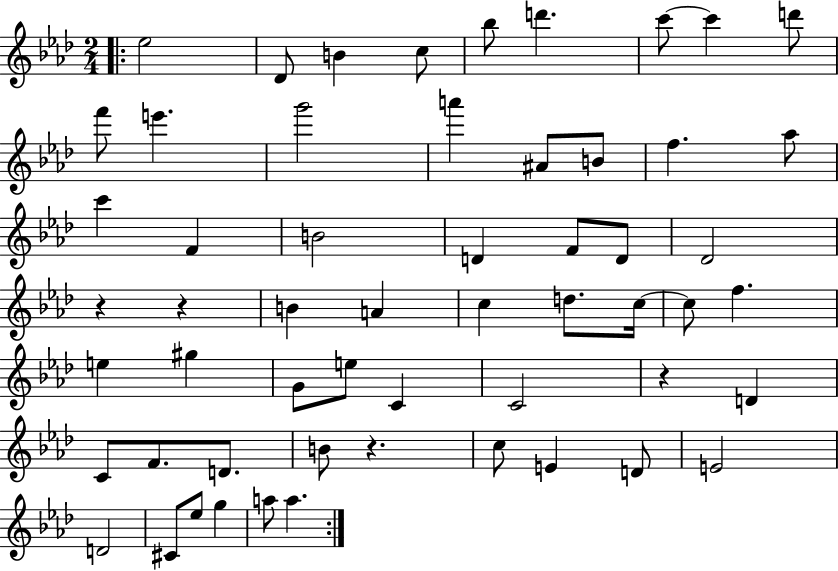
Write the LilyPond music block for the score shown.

{
  \clef treble
  \numericTimeSignature
  \time 2/4
  \key aes \major
  \repeat volta 2 { \bar ".|:" ees''2 | des'8 b'4 c''8 | bes''8 d'''4. | c'''8~ c'''4 d'''8 | \break f'''8 e'''4. | g'''2 | a'''4 ais'8 b'8 | f''4. aes''8 | \break c'''4 f'4 | b'2 | d'4 f'8 d'8 | des'2 | \break r4 r4 | b'4 a'4 | c''4 d''8. c''16~ | c''8 f''4. | \break e''4 gis''4 | g'8 e''8 c'4 | c'2 | r4 d'4 | \break c'8 f'8. d'8. | b'8 r4. | c''8 e'4 d'8 | e'2 | \break d'2 | cis'8 ees''8 g''4 | a''8 a''4. | }
}